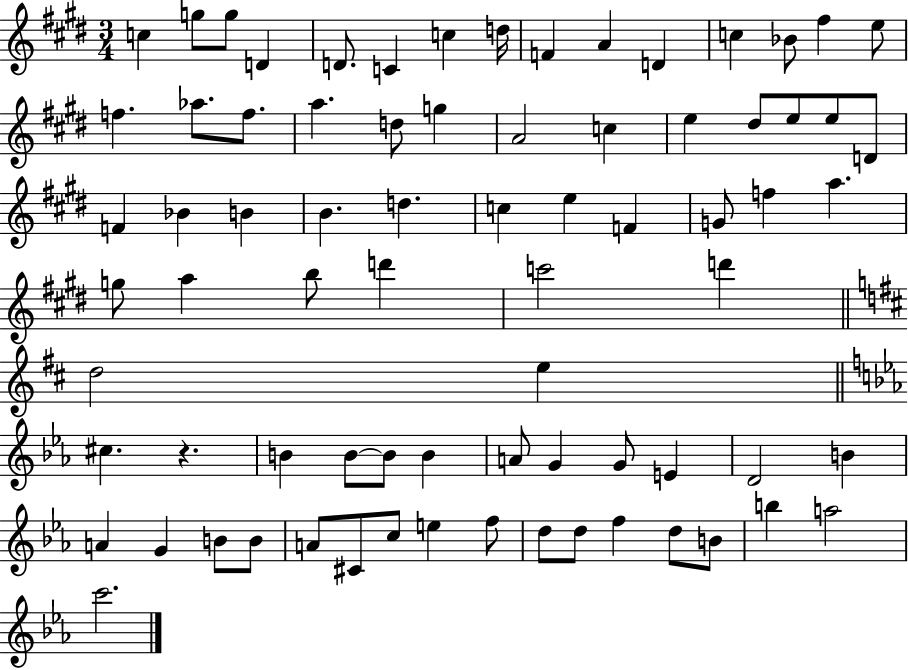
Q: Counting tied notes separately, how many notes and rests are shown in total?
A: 76